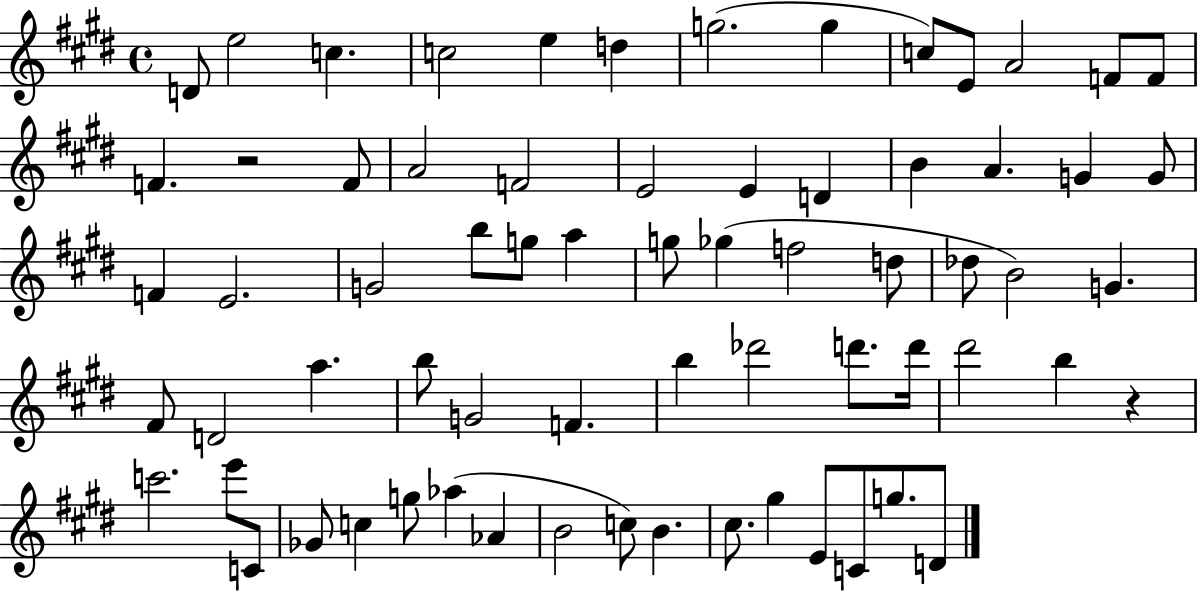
D4/e E5/h C5/q. C5/h E5/q D5/q G5/h. G5/q C5/e E4/e A4/h F4/e F4/e F4/q. R/h F4/e A4/h F4/h E4/h E4/q D4/q B4/q A4/q. G4/q G4/e F4/q E4/h. G4/h B5/e G5/e A5/q G5/e Gb5/q F5/h D5/e Db5/e B4/h G4/q. F#4/e D4/h A5/q. B5/e G4/h F4/q. B5/q Db6/h D6/e. D6/s D#6/h B5/q R/q C6/h. E6/e C4/e Gb4/e C5/q G5/e Ab5/q Ab4/q B4/h C5/e B4/q. C#5/e. G#5/q E4/e C4/e G5/e. D4/e